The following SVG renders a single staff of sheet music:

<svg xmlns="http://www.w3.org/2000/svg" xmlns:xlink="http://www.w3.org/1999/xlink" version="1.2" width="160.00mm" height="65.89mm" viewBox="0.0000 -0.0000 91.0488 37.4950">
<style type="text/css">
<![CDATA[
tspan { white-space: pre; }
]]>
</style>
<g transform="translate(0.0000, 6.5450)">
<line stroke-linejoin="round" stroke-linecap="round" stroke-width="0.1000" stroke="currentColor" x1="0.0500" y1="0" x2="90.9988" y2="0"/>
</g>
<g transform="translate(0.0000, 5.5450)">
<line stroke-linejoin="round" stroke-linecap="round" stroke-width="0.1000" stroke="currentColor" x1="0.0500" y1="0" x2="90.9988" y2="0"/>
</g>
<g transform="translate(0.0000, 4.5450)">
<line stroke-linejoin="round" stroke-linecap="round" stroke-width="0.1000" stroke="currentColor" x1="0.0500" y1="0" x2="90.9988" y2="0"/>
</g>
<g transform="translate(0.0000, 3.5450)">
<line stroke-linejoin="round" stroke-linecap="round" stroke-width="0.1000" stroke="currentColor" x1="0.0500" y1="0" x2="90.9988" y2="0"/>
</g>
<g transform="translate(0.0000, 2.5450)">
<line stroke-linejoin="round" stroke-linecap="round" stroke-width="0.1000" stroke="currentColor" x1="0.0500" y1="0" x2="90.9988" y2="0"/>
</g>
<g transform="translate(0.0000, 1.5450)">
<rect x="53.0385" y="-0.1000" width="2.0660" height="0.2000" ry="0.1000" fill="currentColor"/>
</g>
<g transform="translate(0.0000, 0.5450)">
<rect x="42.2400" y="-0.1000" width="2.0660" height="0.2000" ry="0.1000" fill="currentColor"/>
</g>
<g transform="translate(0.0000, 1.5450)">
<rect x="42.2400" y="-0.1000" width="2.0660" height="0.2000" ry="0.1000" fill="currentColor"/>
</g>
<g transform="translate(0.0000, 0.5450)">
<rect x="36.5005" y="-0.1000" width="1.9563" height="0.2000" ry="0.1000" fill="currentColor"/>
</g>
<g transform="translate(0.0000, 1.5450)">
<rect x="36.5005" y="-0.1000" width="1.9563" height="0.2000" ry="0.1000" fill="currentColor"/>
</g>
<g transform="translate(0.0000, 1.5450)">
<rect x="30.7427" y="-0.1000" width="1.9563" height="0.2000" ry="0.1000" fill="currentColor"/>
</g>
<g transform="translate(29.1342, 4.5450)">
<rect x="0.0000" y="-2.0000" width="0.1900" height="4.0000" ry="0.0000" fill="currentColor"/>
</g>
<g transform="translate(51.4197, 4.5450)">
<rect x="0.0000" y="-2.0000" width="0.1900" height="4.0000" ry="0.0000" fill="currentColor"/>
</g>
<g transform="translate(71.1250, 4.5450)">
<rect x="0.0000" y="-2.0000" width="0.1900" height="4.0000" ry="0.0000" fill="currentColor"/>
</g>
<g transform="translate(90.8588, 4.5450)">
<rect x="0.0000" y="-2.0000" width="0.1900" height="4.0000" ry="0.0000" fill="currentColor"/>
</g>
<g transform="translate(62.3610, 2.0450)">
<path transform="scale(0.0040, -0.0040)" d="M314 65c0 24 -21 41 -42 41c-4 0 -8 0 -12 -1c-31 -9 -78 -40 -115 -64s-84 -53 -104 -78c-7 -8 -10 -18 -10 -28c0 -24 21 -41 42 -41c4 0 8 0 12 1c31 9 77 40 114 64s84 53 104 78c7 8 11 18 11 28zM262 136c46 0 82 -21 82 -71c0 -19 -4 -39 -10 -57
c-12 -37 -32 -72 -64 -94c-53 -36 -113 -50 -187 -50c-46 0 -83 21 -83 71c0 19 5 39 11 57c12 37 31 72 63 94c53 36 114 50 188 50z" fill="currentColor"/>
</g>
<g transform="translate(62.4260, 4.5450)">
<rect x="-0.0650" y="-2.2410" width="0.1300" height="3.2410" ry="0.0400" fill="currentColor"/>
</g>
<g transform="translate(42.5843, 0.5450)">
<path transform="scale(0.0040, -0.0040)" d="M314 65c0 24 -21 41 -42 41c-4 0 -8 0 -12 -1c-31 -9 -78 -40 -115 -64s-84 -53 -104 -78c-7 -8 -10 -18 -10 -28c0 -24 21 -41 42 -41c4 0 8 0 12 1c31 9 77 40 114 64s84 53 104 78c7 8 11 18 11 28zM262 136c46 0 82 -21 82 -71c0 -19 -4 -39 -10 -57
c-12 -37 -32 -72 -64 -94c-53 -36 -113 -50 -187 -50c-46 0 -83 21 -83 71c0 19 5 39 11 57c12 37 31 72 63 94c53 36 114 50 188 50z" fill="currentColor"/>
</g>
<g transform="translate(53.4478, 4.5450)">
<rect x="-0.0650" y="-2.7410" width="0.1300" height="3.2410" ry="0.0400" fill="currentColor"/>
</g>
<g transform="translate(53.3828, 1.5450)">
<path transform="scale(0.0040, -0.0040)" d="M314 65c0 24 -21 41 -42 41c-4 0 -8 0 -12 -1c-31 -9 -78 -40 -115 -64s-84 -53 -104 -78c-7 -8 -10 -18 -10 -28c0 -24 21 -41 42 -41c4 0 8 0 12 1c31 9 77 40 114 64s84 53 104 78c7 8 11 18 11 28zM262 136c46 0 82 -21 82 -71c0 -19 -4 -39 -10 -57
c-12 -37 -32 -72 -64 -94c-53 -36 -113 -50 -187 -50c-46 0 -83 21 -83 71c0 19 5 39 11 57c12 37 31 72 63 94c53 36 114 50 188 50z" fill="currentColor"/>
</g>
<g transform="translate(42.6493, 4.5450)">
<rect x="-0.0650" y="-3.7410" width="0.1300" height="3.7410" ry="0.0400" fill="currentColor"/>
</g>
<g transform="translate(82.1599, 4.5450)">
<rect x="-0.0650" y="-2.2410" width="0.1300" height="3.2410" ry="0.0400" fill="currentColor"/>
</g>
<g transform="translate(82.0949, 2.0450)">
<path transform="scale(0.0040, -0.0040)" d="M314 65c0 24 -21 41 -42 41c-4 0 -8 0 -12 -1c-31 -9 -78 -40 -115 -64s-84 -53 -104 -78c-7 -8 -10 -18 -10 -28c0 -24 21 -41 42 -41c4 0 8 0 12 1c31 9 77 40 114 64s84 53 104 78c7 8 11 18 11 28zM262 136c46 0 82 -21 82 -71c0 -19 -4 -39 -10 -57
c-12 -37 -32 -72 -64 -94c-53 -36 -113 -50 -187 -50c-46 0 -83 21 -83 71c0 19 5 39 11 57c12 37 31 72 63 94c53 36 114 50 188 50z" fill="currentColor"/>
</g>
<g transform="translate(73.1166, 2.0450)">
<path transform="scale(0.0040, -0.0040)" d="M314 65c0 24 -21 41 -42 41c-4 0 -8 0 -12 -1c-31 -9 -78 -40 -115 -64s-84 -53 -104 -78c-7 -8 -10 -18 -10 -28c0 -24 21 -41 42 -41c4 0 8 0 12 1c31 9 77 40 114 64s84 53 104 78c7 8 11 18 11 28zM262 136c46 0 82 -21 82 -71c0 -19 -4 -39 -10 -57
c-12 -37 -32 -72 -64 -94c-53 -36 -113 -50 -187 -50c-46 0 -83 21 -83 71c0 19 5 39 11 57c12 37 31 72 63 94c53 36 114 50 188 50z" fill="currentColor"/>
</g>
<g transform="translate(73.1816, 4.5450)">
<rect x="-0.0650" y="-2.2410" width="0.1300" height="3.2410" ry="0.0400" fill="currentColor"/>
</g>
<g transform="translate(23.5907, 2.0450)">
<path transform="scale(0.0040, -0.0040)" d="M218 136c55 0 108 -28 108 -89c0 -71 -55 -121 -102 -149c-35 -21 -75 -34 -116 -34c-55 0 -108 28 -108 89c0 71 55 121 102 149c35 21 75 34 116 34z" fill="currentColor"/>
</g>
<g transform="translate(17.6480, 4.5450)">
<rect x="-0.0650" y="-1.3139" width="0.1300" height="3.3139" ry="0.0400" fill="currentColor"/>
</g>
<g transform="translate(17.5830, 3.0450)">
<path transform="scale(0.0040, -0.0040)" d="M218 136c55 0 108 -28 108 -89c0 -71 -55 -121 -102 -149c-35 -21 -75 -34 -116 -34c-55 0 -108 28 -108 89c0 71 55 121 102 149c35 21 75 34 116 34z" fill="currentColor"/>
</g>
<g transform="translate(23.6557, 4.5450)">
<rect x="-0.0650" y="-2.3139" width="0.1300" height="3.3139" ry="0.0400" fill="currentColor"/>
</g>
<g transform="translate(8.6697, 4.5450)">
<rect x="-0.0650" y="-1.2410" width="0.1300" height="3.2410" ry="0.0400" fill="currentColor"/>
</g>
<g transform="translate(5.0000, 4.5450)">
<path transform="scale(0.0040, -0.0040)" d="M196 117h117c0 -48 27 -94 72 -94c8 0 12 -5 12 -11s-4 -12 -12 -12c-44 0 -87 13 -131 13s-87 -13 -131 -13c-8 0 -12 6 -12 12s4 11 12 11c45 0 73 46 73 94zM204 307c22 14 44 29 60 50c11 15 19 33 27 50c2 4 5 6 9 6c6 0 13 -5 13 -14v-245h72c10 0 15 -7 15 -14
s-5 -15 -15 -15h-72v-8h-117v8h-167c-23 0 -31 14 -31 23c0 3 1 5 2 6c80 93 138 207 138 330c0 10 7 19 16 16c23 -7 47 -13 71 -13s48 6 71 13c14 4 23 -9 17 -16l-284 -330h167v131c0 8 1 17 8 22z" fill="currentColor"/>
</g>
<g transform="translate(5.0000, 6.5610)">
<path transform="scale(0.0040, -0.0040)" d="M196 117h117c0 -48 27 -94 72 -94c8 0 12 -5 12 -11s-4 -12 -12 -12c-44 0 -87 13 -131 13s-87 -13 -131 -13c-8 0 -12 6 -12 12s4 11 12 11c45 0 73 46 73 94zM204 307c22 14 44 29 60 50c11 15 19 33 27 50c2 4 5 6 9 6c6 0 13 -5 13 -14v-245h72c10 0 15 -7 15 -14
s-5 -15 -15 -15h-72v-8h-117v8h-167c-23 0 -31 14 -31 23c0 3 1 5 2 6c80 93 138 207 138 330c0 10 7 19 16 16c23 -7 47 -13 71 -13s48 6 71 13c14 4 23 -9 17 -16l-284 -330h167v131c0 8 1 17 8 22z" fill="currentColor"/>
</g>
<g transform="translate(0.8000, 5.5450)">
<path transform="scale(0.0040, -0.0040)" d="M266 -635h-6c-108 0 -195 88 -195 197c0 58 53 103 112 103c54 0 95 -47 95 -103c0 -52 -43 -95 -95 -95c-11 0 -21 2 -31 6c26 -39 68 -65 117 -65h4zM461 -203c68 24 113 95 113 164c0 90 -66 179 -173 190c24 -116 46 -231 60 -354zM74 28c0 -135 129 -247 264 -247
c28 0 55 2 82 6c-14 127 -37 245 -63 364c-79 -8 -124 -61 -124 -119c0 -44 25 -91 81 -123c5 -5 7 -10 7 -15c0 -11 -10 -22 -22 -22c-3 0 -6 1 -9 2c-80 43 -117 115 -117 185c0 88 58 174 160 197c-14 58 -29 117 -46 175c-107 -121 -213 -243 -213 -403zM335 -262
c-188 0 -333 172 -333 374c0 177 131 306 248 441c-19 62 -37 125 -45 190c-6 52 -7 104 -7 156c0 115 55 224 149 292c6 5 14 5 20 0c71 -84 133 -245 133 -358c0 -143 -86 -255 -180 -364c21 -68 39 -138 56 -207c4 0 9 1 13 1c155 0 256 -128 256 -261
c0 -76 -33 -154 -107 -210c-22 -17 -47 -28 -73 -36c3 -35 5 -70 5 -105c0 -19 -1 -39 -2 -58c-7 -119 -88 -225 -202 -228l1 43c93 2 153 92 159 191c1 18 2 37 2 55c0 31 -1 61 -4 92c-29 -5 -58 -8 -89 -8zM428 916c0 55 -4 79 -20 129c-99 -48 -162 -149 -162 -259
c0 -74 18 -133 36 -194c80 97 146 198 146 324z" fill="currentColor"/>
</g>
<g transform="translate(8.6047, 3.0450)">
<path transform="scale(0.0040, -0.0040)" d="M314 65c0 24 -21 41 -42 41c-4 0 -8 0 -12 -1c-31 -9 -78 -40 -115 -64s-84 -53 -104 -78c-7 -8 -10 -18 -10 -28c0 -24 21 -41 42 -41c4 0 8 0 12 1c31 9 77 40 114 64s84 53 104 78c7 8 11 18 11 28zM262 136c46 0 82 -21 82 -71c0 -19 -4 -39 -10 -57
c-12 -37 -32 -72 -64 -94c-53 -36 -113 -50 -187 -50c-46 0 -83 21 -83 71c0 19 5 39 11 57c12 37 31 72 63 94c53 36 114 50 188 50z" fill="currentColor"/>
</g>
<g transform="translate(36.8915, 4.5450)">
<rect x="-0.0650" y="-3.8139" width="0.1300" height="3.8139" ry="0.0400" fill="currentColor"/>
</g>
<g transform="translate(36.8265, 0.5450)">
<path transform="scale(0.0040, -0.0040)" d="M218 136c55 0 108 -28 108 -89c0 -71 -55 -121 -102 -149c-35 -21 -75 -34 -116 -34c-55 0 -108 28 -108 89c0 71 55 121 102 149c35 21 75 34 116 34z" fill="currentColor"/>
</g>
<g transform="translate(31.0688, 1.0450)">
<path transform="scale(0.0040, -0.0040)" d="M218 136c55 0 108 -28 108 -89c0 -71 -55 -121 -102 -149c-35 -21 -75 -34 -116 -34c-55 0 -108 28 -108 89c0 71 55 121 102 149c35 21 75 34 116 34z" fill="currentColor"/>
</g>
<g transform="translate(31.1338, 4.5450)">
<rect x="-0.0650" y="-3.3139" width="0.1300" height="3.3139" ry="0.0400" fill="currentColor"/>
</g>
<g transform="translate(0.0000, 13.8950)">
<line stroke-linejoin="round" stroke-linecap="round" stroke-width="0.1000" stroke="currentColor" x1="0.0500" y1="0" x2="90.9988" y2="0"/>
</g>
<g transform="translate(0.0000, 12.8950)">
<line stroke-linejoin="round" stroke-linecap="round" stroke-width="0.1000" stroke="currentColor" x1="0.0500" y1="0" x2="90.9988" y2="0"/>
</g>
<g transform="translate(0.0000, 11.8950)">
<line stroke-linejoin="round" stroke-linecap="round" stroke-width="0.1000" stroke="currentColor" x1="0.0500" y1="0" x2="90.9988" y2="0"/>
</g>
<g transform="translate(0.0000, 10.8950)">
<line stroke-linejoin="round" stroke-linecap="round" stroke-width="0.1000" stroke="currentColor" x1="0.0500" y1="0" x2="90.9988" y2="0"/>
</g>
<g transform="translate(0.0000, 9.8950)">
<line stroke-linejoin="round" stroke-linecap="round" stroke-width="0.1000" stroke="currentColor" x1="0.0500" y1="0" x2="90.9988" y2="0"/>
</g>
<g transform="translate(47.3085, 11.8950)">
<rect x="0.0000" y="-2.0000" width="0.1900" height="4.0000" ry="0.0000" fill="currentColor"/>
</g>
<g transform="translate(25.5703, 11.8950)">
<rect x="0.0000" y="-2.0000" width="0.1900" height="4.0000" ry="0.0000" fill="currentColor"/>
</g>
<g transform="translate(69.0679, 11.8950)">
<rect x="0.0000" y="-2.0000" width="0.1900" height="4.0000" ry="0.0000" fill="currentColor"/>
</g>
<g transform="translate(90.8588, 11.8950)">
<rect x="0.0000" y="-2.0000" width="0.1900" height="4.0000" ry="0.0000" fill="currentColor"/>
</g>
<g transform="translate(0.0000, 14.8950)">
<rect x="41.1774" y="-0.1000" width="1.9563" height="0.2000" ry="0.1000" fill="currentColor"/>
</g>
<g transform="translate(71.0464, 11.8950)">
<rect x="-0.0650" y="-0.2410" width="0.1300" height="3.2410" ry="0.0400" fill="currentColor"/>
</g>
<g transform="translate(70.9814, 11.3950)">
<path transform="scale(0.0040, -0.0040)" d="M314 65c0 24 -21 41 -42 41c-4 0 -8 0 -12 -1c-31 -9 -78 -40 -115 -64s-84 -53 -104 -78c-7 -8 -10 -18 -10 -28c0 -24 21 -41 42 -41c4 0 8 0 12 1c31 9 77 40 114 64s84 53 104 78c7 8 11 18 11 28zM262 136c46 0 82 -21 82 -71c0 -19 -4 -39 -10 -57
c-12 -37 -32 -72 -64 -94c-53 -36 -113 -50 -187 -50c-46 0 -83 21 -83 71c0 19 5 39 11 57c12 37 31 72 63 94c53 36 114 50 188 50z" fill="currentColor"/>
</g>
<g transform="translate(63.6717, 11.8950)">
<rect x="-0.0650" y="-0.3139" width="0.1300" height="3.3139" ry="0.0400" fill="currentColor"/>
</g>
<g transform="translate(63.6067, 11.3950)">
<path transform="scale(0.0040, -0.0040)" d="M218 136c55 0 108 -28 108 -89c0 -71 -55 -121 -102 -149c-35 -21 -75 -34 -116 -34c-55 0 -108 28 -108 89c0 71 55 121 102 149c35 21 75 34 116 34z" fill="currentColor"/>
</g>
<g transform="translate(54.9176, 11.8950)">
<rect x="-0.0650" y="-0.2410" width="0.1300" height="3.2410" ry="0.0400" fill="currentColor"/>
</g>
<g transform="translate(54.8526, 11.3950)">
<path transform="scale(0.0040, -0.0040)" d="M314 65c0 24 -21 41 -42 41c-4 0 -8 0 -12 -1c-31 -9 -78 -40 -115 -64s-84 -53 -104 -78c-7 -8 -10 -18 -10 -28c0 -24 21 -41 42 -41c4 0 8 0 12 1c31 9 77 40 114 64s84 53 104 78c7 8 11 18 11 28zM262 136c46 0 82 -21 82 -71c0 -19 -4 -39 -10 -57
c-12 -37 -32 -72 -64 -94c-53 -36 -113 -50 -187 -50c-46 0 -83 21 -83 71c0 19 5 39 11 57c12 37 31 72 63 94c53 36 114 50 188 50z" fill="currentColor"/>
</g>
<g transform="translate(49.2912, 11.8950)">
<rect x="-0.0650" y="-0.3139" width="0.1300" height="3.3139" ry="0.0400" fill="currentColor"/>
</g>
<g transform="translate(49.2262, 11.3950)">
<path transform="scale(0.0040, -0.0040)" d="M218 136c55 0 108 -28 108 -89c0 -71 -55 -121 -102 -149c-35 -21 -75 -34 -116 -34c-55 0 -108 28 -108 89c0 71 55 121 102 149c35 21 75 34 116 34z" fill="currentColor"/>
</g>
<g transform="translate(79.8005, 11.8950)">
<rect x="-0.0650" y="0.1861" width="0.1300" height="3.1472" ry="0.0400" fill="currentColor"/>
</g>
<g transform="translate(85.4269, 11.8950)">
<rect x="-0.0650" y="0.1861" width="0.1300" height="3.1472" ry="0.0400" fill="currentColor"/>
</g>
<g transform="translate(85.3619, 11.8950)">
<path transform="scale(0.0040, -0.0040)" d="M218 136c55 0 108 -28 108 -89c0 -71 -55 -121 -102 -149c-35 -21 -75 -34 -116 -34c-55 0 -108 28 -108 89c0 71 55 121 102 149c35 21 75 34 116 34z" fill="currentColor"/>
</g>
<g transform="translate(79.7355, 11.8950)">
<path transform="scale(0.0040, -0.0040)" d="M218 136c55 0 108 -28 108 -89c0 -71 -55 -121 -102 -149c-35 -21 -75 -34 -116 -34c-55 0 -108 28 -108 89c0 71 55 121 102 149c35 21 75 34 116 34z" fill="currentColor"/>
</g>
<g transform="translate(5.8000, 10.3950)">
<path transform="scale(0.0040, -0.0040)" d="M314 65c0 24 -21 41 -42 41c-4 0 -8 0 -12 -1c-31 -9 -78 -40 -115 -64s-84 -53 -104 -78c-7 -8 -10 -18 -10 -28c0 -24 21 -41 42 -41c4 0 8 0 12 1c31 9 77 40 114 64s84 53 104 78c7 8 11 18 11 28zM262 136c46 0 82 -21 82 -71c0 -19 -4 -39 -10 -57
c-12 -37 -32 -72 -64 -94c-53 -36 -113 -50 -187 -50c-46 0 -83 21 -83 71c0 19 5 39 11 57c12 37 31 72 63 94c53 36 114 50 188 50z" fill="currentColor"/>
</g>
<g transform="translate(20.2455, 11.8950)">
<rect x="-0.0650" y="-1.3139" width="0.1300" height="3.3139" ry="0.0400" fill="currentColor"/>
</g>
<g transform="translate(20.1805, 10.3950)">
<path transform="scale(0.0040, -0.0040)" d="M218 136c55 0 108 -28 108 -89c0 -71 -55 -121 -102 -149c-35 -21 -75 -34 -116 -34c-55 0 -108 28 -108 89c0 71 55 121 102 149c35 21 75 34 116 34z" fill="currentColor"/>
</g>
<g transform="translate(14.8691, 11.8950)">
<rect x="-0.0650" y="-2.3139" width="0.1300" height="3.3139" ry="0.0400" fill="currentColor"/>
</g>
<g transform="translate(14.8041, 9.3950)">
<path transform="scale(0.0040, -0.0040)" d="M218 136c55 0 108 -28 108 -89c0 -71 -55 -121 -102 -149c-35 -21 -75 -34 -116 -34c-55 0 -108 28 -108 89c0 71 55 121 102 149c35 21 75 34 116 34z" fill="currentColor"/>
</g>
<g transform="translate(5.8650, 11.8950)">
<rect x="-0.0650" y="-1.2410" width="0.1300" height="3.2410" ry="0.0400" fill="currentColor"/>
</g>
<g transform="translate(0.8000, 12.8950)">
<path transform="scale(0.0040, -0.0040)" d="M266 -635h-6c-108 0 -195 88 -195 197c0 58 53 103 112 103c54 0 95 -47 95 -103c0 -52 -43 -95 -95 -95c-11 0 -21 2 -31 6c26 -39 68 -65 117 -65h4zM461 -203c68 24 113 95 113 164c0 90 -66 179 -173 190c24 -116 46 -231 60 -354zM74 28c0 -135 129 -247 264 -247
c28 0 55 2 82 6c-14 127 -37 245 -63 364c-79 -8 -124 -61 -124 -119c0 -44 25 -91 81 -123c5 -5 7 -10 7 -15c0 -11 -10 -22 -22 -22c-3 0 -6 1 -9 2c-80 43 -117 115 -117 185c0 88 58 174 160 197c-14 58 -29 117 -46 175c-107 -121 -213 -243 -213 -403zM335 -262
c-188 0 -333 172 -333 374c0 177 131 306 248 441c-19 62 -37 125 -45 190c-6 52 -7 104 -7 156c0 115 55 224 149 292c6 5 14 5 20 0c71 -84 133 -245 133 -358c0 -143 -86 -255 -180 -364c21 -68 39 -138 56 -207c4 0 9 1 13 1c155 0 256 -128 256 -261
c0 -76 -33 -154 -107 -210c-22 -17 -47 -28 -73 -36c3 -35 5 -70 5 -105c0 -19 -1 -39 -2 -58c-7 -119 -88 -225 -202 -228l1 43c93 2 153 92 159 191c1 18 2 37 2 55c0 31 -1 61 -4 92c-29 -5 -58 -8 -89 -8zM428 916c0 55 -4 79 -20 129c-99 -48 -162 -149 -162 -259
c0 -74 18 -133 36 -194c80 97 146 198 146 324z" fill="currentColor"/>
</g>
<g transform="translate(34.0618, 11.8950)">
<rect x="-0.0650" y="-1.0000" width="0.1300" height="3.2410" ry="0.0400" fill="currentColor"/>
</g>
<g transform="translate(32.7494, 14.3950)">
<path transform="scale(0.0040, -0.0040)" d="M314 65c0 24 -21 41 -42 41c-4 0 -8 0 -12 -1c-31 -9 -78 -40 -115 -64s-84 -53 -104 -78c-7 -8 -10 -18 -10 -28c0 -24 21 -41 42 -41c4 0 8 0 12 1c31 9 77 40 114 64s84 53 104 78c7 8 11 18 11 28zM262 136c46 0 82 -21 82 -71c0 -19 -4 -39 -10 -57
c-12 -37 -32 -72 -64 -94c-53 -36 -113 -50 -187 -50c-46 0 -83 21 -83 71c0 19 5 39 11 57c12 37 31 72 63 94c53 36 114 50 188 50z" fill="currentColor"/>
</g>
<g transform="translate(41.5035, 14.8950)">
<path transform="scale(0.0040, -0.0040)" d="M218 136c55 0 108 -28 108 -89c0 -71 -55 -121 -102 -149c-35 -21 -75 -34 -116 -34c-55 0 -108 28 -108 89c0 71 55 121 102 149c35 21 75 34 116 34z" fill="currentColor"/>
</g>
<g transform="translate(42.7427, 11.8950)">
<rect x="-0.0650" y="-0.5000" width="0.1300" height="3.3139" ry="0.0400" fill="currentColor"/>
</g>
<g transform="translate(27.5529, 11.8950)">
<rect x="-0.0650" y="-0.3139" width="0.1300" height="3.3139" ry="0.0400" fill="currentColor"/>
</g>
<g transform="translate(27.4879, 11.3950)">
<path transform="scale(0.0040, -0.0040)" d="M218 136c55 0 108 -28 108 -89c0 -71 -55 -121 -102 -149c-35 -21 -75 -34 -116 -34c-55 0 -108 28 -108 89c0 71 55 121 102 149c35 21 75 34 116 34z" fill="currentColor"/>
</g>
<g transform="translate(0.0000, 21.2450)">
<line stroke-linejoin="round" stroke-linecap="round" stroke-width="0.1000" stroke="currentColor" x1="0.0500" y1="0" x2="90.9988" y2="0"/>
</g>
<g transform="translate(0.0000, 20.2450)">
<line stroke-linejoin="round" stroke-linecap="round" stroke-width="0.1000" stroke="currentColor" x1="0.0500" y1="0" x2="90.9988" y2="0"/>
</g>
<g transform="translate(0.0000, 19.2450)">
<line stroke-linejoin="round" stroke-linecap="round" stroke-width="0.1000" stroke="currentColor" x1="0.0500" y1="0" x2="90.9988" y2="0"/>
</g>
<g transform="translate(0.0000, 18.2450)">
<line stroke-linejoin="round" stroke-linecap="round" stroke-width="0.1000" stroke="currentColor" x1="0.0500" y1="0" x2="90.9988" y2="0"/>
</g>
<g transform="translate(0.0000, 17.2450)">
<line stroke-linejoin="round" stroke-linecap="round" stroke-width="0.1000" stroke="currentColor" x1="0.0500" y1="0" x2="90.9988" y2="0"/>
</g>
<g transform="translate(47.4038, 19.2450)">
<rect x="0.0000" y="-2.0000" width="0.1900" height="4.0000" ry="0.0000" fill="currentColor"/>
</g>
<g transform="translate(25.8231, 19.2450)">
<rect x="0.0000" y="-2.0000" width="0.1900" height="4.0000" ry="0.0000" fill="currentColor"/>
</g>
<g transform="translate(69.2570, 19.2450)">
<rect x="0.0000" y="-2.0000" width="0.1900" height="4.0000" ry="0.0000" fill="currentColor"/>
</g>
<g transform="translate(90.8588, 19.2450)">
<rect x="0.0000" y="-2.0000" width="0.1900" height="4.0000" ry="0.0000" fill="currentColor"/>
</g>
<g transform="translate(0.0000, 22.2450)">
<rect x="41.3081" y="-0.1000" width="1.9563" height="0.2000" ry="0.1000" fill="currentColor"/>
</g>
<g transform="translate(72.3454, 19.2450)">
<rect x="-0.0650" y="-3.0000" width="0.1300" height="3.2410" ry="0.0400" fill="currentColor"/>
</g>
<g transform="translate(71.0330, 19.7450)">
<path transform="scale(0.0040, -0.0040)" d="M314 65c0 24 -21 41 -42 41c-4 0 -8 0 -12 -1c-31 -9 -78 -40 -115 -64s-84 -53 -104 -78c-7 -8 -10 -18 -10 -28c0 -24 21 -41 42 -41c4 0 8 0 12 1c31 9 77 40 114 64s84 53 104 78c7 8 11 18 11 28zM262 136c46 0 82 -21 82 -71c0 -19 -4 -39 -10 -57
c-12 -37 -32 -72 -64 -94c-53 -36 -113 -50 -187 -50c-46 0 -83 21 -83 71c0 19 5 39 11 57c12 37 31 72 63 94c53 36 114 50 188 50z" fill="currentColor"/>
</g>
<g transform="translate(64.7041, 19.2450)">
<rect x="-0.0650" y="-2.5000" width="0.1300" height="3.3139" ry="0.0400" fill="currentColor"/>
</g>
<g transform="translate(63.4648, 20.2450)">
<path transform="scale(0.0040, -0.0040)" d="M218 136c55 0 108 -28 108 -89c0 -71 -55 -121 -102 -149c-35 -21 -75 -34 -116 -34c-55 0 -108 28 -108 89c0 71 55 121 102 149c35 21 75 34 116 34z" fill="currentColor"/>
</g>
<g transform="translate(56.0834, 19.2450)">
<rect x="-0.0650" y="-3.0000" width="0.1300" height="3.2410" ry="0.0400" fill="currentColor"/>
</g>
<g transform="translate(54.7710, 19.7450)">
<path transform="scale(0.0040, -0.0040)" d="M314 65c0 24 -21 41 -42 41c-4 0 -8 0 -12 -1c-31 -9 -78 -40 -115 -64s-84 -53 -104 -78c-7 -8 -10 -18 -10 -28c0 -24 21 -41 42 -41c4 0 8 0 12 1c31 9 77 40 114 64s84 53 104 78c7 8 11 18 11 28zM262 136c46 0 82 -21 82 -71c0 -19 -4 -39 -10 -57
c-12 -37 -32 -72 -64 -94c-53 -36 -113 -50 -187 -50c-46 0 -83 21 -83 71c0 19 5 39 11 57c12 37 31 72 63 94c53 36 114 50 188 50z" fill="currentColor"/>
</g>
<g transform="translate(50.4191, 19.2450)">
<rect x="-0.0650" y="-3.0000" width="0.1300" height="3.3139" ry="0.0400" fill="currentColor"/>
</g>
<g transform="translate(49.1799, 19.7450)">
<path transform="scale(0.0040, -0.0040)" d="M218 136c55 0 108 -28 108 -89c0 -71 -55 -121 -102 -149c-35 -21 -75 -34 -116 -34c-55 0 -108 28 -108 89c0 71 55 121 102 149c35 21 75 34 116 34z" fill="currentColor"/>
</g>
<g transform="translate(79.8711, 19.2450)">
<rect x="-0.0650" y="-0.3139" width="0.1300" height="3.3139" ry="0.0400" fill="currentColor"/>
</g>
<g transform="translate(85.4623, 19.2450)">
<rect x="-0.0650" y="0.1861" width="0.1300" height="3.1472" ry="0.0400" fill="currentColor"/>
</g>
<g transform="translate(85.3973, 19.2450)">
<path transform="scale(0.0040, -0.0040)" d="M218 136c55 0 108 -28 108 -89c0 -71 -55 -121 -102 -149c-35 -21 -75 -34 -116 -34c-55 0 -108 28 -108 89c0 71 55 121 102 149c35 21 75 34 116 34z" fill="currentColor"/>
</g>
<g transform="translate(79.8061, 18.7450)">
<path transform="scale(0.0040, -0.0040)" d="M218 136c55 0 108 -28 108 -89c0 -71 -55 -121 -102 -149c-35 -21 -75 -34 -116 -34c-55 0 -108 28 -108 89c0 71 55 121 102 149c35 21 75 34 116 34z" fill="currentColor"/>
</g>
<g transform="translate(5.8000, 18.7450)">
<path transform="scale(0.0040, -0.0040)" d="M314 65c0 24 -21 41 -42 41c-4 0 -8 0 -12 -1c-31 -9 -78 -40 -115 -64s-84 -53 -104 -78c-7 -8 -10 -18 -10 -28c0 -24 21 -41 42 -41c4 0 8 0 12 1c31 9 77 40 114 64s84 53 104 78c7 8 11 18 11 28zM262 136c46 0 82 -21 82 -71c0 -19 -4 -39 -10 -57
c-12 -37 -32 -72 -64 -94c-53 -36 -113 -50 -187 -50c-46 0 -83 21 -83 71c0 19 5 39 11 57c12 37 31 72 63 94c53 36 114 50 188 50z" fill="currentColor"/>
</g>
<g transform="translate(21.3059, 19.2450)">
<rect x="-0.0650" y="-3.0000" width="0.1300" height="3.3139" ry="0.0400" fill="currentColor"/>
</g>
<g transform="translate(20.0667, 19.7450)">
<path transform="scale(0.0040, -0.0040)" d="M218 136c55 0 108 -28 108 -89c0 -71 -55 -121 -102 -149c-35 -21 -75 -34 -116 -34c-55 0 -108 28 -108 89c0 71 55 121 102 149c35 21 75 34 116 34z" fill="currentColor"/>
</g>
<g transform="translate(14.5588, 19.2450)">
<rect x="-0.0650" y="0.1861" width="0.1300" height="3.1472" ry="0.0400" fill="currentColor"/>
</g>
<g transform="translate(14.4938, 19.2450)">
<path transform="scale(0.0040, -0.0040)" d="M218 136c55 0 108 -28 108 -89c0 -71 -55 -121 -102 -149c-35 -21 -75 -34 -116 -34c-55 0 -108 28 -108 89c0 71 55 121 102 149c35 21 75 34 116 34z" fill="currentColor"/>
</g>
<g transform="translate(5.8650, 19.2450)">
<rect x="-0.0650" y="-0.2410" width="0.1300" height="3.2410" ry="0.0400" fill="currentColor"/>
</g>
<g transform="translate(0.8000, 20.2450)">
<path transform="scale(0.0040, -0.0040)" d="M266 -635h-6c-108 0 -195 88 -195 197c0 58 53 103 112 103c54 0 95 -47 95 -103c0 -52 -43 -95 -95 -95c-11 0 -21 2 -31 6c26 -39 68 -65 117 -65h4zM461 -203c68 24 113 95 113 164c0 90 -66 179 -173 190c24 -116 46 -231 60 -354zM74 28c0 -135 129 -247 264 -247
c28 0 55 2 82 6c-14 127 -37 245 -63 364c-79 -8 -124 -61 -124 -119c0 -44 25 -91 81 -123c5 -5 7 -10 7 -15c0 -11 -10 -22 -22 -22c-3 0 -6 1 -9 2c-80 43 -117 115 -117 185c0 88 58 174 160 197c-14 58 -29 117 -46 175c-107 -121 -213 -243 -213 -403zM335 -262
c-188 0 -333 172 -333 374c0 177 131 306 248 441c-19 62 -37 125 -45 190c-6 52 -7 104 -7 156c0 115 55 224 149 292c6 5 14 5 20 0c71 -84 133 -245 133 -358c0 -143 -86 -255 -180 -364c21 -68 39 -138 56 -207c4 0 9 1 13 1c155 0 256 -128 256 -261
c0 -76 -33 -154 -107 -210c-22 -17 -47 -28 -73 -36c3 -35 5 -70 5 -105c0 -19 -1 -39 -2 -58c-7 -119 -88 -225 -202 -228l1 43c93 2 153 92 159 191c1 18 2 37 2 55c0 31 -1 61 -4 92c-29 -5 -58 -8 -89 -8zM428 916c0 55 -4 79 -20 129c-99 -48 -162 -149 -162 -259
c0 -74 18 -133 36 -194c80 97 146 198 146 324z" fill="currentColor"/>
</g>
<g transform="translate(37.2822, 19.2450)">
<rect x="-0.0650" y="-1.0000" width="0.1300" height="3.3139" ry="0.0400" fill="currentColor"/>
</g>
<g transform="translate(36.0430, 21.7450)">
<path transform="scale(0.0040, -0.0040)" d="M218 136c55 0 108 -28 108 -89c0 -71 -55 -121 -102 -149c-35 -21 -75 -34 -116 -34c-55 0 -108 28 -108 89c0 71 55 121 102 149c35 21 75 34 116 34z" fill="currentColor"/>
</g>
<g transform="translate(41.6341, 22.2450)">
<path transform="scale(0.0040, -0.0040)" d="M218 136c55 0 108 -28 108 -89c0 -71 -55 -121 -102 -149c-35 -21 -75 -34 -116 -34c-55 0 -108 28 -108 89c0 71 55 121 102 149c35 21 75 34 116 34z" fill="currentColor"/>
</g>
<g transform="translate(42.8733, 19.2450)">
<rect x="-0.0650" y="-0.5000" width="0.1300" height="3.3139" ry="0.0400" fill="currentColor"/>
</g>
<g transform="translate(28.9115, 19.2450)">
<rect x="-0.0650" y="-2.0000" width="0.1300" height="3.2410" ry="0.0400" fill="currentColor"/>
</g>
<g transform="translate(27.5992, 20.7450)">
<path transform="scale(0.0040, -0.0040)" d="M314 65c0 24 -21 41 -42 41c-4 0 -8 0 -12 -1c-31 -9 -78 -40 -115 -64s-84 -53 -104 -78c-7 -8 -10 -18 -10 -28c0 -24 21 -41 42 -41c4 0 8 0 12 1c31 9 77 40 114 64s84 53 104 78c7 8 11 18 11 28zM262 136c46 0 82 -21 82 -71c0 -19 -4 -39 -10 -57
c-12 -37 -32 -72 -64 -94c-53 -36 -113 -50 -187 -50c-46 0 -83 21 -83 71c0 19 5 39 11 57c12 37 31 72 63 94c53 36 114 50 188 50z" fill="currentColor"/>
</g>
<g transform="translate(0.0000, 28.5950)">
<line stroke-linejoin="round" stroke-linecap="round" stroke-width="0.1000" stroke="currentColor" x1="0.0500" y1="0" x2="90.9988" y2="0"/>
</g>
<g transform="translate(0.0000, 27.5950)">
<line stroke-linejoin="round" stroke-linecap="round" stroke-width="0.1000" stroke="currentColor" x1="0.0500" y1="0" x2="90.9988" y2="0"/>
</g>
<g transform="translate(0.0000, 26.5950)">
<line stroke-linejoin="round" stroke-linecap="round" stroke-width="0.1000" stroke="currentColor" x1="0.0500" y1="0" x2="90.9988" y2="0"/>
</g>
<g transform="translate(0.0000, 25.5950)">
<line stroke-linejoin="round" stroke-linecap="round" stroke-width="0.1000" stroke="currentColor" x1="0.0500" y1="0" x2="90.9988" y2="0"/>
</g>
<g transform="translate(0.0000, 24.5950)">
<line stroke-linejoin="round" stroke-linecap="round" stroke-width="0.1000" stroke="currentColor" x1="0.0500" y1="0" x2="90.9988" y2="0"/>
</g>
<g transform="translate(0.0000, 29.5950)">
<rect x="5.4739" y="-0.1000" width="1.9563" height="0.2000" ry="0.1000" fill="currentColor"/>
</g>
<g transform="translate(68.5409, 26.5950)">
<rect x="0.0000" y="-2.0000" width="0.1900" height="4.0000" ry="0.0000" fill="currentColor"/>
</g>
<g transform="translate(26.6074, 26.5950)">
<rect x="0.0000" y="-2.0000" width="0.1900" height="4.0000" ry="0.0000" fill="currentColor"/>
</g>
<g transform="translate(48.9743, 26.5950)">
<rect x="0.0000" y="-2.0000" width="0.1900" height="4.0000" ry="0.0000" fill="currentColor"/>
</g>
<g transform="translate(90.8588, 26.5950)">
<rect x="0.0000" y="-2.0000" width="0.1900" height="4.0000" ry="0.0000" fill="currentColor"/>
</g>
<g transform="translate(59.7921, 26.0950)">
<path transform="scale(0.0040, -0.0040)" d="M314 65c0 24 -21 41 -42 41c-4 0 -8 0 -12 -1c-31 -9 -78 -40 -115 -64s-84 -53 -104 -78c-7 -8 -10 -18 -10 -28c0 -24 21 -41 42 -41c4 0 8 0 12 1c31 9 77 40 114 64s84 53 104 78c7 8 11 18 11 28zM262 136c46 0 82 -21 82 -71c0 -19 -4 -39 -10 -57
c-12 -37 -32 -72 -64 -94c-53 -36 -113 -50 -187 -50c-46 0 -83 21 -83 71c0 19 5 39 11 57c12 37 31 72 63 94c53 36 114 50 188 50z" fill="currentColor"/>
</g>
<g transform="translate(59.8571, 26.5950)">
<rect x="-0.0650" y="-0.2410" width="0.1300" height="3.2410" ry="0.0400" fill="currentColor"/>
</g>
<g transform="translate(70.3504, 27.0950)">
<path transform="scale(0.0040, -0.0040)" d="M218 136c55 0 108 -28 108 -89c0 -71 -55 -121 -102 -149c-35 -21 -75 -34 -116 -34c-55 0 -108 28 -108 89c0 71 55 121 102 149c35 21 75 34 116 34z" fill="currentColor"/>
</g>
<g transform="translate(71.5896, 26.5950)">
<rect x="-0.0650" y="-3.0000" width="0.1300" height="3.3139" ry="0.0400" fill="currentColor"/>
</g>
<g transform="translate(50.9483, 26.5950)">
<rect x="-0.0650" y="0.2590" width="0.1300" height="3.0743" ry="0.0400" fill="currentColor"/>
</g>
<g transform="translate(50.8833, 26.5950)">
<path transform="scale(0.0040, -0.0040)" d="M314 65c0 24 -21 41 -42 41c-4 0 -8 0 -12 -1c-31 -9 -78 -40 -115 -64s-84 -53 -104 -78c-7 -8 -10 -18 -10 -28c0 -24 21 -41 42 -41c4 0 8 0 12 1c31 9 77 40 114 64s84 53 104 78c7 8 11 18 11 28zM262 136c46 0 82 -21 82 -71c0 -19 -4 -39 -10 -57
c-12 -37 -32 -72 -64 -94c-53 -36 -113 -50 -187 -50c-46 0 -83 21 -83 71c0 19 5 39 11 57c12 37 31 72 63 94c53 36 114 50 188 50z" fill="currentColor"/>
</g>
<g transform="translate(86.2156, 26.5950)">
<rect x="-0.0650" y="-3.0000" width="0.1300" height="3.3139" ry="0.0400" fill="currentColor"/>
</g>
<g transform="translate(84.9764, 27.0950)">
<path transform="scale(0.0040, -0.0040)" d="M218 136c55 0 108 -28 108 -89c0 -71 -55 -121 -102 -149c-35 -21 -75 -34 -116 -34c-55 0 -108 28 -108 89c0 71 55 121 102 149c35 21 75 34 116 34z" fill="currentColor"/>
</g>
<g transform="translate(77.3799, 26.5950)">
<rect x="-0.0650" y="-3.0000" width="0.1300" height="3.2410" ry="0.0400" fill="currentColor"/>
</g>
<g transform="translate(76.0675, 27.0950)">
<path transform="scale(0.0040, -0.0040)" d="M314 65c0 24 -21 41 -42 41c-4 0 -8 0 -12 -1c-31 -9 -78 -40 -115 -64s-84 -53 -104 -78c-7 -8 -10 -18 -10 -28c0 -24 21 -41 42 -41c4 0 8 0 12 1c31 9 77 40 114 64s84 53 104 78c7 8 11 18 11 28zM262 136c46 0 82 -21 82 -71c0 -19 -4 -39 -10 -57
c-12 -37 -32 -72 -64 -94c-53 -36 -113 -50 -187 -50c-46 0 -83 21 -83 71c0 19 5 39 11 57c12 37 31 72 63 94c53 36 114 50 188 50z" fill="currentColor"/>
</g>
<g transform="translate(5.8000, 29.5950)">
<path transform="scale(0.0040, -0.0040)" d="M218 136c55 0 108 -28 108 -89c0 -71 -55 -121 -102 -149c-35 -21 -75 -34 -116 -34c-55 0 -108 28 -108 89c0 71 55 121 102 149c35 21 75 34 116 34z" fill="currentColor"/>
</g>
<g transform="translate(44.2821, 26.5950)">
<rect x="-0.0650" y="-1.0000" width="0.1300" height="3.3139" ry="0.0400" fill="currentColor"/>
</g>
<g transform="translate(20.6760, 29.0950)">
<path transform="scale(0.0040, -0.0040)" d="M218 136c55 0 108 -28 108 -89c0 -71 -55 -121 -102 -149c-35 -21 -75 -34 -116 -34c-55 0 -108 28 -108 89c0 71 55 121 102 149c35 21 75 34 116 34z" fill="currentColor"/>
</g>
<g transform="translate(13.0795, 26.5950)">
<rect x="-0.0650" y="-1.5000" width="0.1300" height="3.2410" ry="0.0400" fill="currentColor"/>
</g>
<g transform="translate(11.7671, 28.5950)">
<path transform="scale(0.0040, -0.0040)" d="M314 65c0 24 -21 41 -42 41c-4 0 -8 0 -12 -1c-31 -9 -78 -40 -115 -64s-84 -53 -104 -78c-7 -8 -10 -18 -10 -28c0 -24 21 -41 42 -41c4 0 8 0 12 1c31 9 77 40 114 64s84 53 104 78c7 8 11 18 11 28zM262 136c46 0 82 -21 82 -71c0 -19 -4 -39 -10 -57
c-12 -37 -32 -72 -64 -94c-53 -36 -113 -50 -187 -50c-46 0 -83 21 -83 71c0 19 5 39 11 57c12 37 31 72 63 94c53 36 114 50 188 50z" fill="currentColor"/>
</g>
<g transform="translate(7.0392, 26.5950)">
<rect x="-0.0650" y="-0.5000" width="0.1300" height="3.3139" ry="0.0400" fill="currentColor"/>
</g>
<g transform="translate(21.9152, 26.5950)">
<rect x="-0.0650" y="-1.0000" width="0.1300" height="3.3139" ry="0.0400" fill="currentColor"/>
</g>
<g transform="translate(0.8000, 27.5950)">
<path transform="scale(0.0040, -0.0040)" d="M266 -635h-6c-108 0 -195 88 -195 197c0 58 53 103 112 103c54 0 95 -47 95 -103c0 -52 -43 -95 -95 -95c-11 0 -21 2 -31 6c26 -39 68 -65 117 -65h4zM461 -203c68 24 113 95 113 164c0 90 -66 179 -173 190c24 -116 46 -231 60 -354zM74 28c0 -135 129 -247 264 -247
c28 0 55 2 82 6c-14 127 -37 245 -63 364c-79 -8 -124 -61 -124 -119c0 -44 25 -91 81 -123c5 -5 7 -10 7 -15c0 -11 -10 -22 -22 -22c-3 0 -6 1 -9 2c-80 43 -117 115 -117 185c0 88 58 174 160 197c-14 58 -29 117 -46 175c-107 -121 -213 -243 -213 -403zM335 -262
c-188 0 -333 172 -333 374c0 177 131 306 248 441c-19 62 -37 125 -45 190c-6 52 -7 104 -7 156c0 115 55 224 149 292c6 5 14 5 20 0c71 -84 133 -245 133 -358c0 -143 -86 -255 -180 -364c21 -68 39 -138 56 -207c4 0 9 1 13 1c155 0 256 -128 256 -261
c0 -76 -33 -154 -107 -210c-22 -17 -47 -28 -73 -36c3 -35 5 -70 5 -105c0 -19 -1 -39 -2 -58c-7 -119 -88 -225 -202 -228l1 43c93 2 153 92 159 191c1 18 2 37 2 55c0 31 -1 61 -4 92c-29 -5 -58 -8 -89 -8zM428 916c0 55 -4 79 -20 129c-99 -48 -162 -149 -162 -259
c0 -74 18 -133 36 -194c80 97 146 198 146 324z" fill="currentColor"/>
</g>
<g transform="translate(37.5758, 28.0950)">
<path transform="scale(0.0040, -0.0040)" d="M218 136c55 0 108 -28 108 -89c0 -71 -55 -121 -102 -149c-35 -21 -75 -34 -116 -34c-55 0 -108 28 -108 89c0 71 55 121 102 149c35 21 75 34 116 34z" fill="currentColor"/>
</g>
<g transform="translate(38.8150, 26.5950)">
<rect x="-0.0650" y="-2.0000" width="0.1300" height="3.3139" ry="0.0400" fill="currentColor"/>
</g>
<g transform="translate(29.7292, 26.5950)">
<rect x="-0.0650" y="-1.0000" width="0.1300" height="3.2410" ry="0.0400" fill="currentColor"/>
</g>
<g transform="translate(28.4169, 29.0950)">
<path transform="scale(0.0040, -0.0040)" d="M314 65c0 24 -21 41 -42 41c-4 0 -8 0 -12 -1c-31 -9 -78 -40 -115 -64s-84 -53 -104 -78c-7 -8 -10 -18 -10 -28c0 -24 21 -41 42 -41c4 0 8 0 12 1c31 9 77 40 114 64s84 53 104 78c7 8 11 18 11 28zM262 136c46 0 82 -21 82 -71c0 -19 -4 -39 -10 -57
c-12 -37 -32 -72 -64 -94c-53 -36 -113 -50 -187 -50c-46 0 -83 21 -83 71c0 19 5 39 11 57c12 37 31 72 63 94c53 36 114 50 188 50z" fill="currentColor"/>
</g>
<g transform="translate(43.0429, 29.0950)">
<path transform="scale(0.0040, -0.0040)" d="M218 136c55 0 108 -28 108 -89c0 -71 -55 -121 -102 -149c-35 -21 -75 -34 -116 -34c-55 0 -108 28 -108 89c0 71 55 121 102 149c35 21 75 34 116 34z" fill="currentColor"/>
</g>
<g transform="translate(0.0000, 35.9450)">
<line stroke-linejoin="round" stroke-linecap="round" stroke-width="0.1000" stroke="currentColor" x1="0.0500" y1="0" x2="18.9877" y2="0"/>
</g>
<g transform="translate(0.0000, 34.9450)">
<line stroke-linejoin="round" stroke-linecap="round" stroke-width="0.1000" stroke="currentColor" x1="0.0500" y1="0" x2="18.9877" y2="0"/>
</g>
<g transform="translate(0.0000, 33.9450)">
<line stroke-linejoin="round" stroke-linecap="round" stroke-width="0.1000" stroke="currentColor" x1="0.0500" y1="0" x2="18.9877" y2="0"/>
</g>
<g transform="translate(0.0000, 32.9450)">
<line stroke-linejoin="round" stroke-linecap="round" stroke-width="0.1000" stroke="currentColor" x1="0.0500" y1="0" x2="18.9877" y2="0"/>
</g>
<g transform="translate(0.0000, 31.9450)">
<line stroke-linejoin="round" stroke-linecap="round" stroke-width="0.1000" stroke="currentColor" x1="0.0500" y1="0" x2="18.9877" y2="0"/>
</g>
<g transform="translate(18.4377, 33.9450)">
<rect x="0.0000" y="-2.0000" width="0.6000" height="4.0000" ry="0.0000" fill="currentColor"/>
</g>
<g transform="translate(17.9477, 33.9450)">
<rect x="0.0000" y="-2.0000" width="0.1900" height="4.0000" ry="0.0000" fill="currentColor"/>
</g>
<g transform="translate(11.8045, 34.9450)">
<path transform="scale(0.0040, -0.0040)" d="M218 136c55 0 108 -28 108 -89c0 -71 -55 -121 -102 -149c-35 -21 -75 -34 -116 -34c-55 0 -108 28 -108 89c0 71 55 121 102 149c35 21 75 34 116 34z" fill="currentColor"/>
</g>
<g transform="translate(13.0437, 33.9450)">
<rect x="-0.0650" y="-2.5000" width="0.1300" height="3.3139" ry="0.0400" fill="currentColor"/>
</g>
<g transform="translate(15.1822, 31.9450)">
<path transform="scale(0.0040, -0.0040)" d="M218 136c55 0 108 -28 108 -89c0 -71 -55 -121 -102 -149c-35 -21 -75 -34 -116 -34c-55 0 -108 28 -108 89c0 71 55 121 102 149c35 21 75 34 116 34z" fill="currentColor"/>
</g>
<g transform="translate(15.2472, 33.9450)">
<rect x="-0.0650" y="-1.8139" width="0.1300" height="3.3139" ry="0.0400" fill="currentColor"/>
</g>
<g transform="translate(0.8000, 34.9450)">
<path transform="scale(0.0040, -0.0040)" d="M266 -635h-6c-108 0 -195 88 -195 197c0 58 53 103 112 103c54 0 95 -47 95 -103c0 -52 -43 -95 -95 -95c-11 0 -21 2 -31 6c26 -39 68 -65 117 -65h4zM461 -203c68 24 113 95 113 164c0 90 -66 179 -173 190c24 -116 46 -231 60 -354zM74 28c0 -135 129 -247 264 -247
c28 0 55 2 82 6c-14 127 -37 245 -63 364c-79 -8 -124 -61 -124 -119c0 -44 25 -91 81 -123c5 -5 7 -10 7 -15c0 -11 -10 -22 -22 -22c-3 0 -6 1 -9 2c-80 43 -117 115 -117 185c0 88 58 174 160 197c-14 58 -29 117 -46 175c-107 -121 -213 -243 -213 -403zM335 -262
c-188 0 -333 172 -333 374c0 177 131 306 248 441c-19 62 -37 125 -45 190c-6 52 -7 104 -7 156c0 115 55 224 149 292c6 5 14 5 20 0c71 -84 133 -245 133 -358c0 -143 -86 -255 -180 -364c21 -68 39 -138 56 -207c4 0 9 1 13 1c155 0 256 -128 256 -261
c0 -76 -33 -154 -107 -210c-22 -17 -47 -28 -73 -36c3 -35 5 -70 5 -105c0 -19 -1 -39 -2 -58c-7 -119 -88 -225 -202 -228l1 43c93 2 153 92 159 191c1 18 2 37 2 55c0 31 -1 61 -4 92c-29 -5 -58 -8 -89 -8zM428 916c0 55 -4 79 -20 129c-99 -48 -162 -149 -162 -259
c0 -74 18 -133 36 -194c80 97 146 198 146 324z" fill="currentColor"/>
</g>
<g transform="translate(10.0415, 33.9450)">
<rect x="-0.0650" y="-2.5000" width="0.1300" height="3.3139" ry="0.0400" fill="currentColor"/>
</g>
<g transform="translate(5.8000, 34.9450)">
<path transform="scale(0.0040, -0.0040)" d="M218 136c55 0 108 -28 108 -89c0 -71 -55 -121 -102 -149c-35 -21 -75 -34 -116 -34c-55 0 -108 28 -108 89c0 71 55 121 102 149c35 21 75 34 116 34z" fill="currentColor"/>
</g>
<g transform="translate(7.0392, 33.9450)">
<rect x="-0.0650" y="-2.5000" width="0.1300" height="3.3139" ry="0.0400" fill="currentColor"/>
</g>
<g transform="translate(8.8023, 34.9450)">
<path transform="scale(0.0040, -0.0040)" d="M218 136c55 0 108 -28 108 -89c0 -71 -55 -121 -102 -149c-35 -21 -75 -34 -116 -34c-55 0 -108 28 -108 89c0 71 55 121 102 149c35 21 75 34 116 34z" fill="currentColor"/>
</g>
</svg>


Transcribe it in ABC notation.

X:1
T:
M:4/4
L:1/8
K:C
e4 e2 g2 | b2 c'2 c'4 | a4 g4 | g4 g4 |
e4 g2 e2 | c2 D4 C2 | c2 c4 c2 | c4 B2 B2 |
c4 B2 A2 | F4 D2 C2 | A2 A4 G2 | A4 c2 B2 |
C2 E4 D2 | D4 F2 D2 | B4 c4 | A2 A4 A2 |
G2 G2 G2 f2 |]